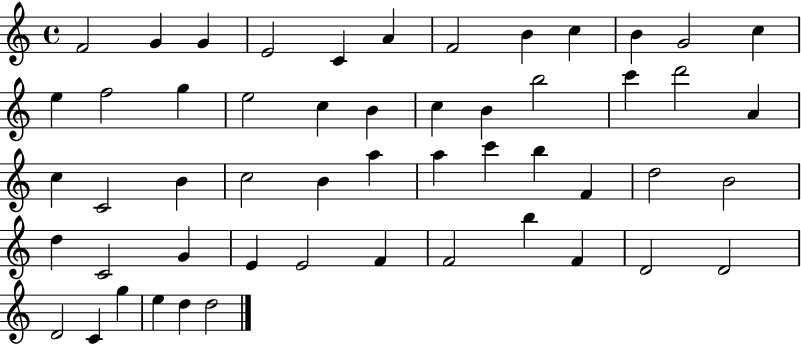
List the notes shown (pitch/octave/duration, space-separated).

F4/h G4/q G4/q E4/h C4/q A4/q F4/h B4/q C5/q B4/q G4/h C5/q E5/q F5/h G5/q E5/h C5/q B4/q C5/q B4/q B5/h C6/q D6/h A4/q C5/q C4/h B4/q C5/h B4/q A5/q A5/q C6/q B5/q F4/q D5/h B4/h D5/q C4/h G4/q E4/q E4/h F4/q F4/h B5/q F4/q D4/h D4/h D4/h C4/q G5/q E5/q D5/q D5/h